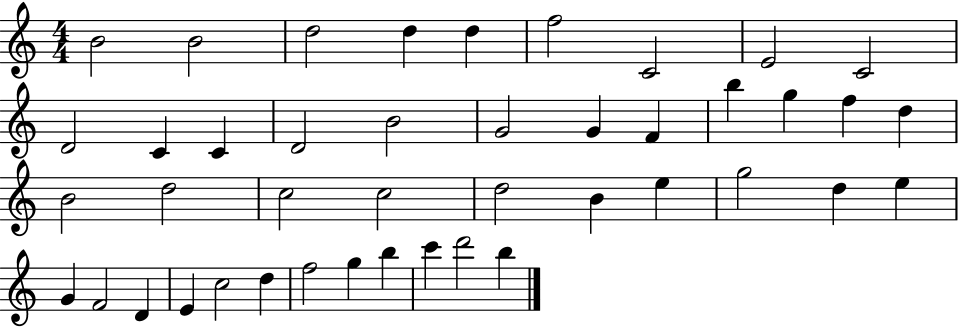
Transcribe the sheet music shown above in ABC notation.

X:1
T:
M:4/4
L:1/8
K:C
B4 B4 | d4 d2 d2 | f4 C4 | E4 C4 |
D4 C2 C2 | D4 B4 | G4 G2 F2 | b2 g2 f2 d2 |
B4 d4 | c4 c4 | d4 B2 e2 | g4 d2 e2 |
G2 F4 D2 | E2 c4 d2 | f4 g2 b2 | c'2 d'4 b2 |]